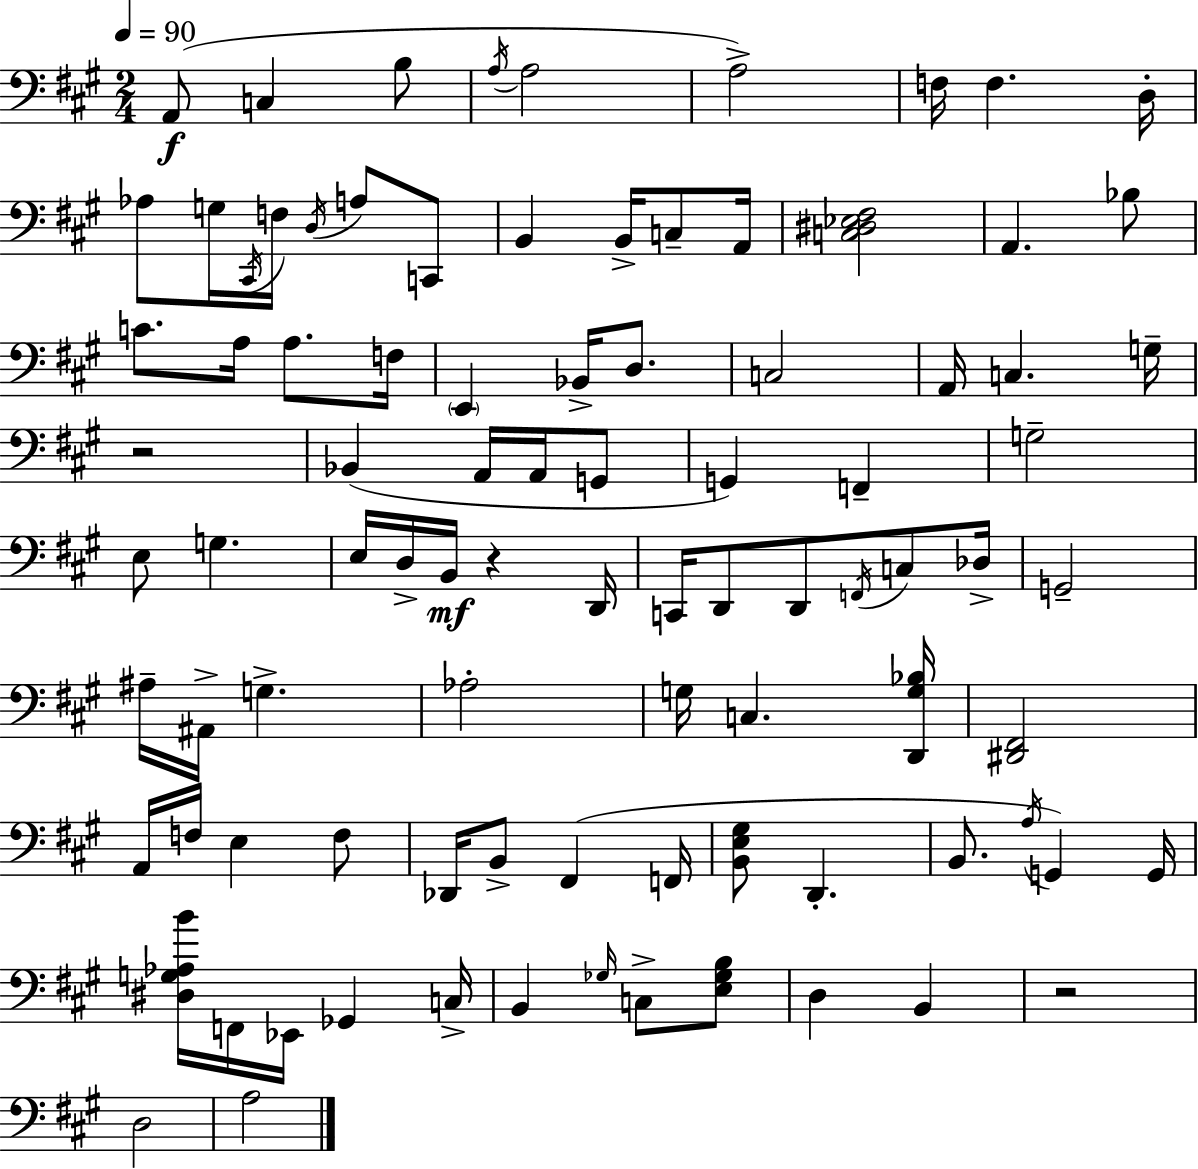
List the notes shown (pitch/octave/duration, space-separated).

A2/e C3/q B3/e {A3/s} A3/h A3/h F3/s F3/q. D3/s Ab3/e G3/s {C#2/s} F3/s {D3/s} A3/e C2/e B2/q B2/s C3/e A2/s [C3,D#3,Eb3,F#3]/h A2/q. Bb3/e C4/e. A3/s A3/e. F3/s E2/q Bb2/s D3/e. C3/h A2/s C3/q. G3/s R/h Bb2/q A2/s A2/s G2/e G2/q F2/q G3/h E3/e G3/q. E3/s D3/s B2/s R/q D2/s C2/s D2/e D2/e {F2/s} C3/e Db3/s G2/h A#3/s A#2/s G3/q. Ab3/h G3/s C3/q. [D2,G3,Bb3]/s [D#2,F#2]/h A2/s F3/s E3/q F3/e Db2/s B2/e F#2/q F2/s [B2,E3,G#3]/e D2/q. B2/e. {A3/s} G2/q G2/s [D#3,G3,Ab3,B4]/s F2/s Eb2/s Gb2/q C3/s B2/q {Gb3/s} C3/e [E3,Gb3,B3]/e D3/q B2/q R/h D3/h A3/h